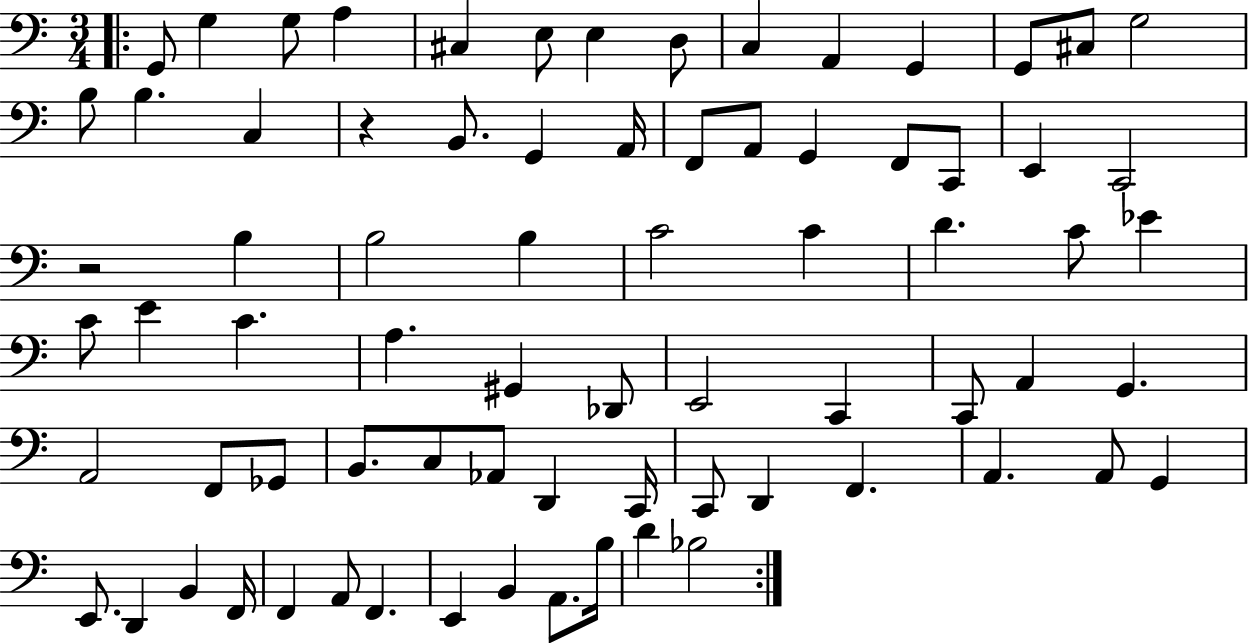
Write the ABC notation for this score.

X:1
T:
M:3/4
L:1/8
K:C clef=bass
|: G,, G,2 G, A,2 | ^C,2 E, E,2 D, | C,2 A,,2 G,,2 | G,, ^C, G,4 |
B, B,3 C,2 | z2 B,,3/2 G,,2 A,,/2 | F,, A,, G,,2 F,, C,, | E,,2 C,,4 |
z4 B,2 | B,4 B,2 | C4 C2 | D3 C _E2 |
C E2 C3 | A,3 ^G,,2 _D,, | E,,4 C,,2 | C,, A,,2 G,,3 |
A,,4 F,, _G,, | B,,3/2 C, _A,, D,,2 C,,/2 | C,, D,,2 F,,3 | A,,3 A,, G,,2 |
E,,3/2 D,,2 B,,2 F,,/2 | F,,2 A,, F,,3 | E,,2 B,,2 A,,3/2 B,/2 | D2 _B,4 :|